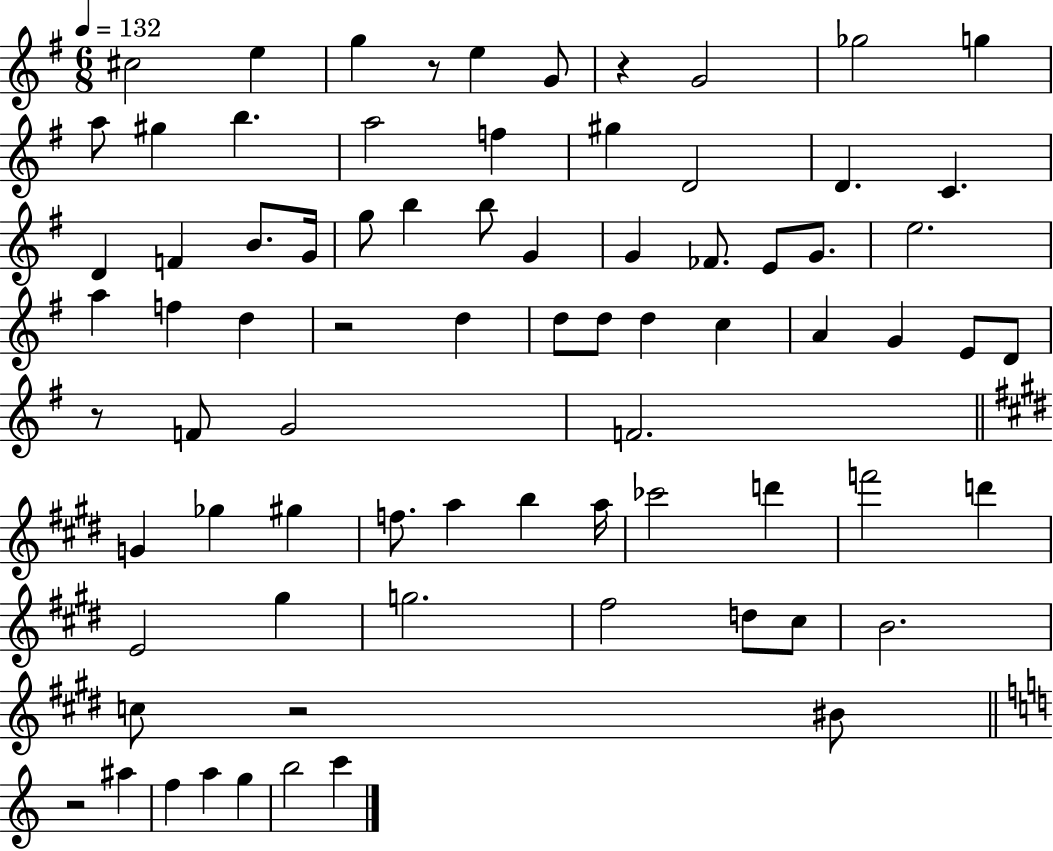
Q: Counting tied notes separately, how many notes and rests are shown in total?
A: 77